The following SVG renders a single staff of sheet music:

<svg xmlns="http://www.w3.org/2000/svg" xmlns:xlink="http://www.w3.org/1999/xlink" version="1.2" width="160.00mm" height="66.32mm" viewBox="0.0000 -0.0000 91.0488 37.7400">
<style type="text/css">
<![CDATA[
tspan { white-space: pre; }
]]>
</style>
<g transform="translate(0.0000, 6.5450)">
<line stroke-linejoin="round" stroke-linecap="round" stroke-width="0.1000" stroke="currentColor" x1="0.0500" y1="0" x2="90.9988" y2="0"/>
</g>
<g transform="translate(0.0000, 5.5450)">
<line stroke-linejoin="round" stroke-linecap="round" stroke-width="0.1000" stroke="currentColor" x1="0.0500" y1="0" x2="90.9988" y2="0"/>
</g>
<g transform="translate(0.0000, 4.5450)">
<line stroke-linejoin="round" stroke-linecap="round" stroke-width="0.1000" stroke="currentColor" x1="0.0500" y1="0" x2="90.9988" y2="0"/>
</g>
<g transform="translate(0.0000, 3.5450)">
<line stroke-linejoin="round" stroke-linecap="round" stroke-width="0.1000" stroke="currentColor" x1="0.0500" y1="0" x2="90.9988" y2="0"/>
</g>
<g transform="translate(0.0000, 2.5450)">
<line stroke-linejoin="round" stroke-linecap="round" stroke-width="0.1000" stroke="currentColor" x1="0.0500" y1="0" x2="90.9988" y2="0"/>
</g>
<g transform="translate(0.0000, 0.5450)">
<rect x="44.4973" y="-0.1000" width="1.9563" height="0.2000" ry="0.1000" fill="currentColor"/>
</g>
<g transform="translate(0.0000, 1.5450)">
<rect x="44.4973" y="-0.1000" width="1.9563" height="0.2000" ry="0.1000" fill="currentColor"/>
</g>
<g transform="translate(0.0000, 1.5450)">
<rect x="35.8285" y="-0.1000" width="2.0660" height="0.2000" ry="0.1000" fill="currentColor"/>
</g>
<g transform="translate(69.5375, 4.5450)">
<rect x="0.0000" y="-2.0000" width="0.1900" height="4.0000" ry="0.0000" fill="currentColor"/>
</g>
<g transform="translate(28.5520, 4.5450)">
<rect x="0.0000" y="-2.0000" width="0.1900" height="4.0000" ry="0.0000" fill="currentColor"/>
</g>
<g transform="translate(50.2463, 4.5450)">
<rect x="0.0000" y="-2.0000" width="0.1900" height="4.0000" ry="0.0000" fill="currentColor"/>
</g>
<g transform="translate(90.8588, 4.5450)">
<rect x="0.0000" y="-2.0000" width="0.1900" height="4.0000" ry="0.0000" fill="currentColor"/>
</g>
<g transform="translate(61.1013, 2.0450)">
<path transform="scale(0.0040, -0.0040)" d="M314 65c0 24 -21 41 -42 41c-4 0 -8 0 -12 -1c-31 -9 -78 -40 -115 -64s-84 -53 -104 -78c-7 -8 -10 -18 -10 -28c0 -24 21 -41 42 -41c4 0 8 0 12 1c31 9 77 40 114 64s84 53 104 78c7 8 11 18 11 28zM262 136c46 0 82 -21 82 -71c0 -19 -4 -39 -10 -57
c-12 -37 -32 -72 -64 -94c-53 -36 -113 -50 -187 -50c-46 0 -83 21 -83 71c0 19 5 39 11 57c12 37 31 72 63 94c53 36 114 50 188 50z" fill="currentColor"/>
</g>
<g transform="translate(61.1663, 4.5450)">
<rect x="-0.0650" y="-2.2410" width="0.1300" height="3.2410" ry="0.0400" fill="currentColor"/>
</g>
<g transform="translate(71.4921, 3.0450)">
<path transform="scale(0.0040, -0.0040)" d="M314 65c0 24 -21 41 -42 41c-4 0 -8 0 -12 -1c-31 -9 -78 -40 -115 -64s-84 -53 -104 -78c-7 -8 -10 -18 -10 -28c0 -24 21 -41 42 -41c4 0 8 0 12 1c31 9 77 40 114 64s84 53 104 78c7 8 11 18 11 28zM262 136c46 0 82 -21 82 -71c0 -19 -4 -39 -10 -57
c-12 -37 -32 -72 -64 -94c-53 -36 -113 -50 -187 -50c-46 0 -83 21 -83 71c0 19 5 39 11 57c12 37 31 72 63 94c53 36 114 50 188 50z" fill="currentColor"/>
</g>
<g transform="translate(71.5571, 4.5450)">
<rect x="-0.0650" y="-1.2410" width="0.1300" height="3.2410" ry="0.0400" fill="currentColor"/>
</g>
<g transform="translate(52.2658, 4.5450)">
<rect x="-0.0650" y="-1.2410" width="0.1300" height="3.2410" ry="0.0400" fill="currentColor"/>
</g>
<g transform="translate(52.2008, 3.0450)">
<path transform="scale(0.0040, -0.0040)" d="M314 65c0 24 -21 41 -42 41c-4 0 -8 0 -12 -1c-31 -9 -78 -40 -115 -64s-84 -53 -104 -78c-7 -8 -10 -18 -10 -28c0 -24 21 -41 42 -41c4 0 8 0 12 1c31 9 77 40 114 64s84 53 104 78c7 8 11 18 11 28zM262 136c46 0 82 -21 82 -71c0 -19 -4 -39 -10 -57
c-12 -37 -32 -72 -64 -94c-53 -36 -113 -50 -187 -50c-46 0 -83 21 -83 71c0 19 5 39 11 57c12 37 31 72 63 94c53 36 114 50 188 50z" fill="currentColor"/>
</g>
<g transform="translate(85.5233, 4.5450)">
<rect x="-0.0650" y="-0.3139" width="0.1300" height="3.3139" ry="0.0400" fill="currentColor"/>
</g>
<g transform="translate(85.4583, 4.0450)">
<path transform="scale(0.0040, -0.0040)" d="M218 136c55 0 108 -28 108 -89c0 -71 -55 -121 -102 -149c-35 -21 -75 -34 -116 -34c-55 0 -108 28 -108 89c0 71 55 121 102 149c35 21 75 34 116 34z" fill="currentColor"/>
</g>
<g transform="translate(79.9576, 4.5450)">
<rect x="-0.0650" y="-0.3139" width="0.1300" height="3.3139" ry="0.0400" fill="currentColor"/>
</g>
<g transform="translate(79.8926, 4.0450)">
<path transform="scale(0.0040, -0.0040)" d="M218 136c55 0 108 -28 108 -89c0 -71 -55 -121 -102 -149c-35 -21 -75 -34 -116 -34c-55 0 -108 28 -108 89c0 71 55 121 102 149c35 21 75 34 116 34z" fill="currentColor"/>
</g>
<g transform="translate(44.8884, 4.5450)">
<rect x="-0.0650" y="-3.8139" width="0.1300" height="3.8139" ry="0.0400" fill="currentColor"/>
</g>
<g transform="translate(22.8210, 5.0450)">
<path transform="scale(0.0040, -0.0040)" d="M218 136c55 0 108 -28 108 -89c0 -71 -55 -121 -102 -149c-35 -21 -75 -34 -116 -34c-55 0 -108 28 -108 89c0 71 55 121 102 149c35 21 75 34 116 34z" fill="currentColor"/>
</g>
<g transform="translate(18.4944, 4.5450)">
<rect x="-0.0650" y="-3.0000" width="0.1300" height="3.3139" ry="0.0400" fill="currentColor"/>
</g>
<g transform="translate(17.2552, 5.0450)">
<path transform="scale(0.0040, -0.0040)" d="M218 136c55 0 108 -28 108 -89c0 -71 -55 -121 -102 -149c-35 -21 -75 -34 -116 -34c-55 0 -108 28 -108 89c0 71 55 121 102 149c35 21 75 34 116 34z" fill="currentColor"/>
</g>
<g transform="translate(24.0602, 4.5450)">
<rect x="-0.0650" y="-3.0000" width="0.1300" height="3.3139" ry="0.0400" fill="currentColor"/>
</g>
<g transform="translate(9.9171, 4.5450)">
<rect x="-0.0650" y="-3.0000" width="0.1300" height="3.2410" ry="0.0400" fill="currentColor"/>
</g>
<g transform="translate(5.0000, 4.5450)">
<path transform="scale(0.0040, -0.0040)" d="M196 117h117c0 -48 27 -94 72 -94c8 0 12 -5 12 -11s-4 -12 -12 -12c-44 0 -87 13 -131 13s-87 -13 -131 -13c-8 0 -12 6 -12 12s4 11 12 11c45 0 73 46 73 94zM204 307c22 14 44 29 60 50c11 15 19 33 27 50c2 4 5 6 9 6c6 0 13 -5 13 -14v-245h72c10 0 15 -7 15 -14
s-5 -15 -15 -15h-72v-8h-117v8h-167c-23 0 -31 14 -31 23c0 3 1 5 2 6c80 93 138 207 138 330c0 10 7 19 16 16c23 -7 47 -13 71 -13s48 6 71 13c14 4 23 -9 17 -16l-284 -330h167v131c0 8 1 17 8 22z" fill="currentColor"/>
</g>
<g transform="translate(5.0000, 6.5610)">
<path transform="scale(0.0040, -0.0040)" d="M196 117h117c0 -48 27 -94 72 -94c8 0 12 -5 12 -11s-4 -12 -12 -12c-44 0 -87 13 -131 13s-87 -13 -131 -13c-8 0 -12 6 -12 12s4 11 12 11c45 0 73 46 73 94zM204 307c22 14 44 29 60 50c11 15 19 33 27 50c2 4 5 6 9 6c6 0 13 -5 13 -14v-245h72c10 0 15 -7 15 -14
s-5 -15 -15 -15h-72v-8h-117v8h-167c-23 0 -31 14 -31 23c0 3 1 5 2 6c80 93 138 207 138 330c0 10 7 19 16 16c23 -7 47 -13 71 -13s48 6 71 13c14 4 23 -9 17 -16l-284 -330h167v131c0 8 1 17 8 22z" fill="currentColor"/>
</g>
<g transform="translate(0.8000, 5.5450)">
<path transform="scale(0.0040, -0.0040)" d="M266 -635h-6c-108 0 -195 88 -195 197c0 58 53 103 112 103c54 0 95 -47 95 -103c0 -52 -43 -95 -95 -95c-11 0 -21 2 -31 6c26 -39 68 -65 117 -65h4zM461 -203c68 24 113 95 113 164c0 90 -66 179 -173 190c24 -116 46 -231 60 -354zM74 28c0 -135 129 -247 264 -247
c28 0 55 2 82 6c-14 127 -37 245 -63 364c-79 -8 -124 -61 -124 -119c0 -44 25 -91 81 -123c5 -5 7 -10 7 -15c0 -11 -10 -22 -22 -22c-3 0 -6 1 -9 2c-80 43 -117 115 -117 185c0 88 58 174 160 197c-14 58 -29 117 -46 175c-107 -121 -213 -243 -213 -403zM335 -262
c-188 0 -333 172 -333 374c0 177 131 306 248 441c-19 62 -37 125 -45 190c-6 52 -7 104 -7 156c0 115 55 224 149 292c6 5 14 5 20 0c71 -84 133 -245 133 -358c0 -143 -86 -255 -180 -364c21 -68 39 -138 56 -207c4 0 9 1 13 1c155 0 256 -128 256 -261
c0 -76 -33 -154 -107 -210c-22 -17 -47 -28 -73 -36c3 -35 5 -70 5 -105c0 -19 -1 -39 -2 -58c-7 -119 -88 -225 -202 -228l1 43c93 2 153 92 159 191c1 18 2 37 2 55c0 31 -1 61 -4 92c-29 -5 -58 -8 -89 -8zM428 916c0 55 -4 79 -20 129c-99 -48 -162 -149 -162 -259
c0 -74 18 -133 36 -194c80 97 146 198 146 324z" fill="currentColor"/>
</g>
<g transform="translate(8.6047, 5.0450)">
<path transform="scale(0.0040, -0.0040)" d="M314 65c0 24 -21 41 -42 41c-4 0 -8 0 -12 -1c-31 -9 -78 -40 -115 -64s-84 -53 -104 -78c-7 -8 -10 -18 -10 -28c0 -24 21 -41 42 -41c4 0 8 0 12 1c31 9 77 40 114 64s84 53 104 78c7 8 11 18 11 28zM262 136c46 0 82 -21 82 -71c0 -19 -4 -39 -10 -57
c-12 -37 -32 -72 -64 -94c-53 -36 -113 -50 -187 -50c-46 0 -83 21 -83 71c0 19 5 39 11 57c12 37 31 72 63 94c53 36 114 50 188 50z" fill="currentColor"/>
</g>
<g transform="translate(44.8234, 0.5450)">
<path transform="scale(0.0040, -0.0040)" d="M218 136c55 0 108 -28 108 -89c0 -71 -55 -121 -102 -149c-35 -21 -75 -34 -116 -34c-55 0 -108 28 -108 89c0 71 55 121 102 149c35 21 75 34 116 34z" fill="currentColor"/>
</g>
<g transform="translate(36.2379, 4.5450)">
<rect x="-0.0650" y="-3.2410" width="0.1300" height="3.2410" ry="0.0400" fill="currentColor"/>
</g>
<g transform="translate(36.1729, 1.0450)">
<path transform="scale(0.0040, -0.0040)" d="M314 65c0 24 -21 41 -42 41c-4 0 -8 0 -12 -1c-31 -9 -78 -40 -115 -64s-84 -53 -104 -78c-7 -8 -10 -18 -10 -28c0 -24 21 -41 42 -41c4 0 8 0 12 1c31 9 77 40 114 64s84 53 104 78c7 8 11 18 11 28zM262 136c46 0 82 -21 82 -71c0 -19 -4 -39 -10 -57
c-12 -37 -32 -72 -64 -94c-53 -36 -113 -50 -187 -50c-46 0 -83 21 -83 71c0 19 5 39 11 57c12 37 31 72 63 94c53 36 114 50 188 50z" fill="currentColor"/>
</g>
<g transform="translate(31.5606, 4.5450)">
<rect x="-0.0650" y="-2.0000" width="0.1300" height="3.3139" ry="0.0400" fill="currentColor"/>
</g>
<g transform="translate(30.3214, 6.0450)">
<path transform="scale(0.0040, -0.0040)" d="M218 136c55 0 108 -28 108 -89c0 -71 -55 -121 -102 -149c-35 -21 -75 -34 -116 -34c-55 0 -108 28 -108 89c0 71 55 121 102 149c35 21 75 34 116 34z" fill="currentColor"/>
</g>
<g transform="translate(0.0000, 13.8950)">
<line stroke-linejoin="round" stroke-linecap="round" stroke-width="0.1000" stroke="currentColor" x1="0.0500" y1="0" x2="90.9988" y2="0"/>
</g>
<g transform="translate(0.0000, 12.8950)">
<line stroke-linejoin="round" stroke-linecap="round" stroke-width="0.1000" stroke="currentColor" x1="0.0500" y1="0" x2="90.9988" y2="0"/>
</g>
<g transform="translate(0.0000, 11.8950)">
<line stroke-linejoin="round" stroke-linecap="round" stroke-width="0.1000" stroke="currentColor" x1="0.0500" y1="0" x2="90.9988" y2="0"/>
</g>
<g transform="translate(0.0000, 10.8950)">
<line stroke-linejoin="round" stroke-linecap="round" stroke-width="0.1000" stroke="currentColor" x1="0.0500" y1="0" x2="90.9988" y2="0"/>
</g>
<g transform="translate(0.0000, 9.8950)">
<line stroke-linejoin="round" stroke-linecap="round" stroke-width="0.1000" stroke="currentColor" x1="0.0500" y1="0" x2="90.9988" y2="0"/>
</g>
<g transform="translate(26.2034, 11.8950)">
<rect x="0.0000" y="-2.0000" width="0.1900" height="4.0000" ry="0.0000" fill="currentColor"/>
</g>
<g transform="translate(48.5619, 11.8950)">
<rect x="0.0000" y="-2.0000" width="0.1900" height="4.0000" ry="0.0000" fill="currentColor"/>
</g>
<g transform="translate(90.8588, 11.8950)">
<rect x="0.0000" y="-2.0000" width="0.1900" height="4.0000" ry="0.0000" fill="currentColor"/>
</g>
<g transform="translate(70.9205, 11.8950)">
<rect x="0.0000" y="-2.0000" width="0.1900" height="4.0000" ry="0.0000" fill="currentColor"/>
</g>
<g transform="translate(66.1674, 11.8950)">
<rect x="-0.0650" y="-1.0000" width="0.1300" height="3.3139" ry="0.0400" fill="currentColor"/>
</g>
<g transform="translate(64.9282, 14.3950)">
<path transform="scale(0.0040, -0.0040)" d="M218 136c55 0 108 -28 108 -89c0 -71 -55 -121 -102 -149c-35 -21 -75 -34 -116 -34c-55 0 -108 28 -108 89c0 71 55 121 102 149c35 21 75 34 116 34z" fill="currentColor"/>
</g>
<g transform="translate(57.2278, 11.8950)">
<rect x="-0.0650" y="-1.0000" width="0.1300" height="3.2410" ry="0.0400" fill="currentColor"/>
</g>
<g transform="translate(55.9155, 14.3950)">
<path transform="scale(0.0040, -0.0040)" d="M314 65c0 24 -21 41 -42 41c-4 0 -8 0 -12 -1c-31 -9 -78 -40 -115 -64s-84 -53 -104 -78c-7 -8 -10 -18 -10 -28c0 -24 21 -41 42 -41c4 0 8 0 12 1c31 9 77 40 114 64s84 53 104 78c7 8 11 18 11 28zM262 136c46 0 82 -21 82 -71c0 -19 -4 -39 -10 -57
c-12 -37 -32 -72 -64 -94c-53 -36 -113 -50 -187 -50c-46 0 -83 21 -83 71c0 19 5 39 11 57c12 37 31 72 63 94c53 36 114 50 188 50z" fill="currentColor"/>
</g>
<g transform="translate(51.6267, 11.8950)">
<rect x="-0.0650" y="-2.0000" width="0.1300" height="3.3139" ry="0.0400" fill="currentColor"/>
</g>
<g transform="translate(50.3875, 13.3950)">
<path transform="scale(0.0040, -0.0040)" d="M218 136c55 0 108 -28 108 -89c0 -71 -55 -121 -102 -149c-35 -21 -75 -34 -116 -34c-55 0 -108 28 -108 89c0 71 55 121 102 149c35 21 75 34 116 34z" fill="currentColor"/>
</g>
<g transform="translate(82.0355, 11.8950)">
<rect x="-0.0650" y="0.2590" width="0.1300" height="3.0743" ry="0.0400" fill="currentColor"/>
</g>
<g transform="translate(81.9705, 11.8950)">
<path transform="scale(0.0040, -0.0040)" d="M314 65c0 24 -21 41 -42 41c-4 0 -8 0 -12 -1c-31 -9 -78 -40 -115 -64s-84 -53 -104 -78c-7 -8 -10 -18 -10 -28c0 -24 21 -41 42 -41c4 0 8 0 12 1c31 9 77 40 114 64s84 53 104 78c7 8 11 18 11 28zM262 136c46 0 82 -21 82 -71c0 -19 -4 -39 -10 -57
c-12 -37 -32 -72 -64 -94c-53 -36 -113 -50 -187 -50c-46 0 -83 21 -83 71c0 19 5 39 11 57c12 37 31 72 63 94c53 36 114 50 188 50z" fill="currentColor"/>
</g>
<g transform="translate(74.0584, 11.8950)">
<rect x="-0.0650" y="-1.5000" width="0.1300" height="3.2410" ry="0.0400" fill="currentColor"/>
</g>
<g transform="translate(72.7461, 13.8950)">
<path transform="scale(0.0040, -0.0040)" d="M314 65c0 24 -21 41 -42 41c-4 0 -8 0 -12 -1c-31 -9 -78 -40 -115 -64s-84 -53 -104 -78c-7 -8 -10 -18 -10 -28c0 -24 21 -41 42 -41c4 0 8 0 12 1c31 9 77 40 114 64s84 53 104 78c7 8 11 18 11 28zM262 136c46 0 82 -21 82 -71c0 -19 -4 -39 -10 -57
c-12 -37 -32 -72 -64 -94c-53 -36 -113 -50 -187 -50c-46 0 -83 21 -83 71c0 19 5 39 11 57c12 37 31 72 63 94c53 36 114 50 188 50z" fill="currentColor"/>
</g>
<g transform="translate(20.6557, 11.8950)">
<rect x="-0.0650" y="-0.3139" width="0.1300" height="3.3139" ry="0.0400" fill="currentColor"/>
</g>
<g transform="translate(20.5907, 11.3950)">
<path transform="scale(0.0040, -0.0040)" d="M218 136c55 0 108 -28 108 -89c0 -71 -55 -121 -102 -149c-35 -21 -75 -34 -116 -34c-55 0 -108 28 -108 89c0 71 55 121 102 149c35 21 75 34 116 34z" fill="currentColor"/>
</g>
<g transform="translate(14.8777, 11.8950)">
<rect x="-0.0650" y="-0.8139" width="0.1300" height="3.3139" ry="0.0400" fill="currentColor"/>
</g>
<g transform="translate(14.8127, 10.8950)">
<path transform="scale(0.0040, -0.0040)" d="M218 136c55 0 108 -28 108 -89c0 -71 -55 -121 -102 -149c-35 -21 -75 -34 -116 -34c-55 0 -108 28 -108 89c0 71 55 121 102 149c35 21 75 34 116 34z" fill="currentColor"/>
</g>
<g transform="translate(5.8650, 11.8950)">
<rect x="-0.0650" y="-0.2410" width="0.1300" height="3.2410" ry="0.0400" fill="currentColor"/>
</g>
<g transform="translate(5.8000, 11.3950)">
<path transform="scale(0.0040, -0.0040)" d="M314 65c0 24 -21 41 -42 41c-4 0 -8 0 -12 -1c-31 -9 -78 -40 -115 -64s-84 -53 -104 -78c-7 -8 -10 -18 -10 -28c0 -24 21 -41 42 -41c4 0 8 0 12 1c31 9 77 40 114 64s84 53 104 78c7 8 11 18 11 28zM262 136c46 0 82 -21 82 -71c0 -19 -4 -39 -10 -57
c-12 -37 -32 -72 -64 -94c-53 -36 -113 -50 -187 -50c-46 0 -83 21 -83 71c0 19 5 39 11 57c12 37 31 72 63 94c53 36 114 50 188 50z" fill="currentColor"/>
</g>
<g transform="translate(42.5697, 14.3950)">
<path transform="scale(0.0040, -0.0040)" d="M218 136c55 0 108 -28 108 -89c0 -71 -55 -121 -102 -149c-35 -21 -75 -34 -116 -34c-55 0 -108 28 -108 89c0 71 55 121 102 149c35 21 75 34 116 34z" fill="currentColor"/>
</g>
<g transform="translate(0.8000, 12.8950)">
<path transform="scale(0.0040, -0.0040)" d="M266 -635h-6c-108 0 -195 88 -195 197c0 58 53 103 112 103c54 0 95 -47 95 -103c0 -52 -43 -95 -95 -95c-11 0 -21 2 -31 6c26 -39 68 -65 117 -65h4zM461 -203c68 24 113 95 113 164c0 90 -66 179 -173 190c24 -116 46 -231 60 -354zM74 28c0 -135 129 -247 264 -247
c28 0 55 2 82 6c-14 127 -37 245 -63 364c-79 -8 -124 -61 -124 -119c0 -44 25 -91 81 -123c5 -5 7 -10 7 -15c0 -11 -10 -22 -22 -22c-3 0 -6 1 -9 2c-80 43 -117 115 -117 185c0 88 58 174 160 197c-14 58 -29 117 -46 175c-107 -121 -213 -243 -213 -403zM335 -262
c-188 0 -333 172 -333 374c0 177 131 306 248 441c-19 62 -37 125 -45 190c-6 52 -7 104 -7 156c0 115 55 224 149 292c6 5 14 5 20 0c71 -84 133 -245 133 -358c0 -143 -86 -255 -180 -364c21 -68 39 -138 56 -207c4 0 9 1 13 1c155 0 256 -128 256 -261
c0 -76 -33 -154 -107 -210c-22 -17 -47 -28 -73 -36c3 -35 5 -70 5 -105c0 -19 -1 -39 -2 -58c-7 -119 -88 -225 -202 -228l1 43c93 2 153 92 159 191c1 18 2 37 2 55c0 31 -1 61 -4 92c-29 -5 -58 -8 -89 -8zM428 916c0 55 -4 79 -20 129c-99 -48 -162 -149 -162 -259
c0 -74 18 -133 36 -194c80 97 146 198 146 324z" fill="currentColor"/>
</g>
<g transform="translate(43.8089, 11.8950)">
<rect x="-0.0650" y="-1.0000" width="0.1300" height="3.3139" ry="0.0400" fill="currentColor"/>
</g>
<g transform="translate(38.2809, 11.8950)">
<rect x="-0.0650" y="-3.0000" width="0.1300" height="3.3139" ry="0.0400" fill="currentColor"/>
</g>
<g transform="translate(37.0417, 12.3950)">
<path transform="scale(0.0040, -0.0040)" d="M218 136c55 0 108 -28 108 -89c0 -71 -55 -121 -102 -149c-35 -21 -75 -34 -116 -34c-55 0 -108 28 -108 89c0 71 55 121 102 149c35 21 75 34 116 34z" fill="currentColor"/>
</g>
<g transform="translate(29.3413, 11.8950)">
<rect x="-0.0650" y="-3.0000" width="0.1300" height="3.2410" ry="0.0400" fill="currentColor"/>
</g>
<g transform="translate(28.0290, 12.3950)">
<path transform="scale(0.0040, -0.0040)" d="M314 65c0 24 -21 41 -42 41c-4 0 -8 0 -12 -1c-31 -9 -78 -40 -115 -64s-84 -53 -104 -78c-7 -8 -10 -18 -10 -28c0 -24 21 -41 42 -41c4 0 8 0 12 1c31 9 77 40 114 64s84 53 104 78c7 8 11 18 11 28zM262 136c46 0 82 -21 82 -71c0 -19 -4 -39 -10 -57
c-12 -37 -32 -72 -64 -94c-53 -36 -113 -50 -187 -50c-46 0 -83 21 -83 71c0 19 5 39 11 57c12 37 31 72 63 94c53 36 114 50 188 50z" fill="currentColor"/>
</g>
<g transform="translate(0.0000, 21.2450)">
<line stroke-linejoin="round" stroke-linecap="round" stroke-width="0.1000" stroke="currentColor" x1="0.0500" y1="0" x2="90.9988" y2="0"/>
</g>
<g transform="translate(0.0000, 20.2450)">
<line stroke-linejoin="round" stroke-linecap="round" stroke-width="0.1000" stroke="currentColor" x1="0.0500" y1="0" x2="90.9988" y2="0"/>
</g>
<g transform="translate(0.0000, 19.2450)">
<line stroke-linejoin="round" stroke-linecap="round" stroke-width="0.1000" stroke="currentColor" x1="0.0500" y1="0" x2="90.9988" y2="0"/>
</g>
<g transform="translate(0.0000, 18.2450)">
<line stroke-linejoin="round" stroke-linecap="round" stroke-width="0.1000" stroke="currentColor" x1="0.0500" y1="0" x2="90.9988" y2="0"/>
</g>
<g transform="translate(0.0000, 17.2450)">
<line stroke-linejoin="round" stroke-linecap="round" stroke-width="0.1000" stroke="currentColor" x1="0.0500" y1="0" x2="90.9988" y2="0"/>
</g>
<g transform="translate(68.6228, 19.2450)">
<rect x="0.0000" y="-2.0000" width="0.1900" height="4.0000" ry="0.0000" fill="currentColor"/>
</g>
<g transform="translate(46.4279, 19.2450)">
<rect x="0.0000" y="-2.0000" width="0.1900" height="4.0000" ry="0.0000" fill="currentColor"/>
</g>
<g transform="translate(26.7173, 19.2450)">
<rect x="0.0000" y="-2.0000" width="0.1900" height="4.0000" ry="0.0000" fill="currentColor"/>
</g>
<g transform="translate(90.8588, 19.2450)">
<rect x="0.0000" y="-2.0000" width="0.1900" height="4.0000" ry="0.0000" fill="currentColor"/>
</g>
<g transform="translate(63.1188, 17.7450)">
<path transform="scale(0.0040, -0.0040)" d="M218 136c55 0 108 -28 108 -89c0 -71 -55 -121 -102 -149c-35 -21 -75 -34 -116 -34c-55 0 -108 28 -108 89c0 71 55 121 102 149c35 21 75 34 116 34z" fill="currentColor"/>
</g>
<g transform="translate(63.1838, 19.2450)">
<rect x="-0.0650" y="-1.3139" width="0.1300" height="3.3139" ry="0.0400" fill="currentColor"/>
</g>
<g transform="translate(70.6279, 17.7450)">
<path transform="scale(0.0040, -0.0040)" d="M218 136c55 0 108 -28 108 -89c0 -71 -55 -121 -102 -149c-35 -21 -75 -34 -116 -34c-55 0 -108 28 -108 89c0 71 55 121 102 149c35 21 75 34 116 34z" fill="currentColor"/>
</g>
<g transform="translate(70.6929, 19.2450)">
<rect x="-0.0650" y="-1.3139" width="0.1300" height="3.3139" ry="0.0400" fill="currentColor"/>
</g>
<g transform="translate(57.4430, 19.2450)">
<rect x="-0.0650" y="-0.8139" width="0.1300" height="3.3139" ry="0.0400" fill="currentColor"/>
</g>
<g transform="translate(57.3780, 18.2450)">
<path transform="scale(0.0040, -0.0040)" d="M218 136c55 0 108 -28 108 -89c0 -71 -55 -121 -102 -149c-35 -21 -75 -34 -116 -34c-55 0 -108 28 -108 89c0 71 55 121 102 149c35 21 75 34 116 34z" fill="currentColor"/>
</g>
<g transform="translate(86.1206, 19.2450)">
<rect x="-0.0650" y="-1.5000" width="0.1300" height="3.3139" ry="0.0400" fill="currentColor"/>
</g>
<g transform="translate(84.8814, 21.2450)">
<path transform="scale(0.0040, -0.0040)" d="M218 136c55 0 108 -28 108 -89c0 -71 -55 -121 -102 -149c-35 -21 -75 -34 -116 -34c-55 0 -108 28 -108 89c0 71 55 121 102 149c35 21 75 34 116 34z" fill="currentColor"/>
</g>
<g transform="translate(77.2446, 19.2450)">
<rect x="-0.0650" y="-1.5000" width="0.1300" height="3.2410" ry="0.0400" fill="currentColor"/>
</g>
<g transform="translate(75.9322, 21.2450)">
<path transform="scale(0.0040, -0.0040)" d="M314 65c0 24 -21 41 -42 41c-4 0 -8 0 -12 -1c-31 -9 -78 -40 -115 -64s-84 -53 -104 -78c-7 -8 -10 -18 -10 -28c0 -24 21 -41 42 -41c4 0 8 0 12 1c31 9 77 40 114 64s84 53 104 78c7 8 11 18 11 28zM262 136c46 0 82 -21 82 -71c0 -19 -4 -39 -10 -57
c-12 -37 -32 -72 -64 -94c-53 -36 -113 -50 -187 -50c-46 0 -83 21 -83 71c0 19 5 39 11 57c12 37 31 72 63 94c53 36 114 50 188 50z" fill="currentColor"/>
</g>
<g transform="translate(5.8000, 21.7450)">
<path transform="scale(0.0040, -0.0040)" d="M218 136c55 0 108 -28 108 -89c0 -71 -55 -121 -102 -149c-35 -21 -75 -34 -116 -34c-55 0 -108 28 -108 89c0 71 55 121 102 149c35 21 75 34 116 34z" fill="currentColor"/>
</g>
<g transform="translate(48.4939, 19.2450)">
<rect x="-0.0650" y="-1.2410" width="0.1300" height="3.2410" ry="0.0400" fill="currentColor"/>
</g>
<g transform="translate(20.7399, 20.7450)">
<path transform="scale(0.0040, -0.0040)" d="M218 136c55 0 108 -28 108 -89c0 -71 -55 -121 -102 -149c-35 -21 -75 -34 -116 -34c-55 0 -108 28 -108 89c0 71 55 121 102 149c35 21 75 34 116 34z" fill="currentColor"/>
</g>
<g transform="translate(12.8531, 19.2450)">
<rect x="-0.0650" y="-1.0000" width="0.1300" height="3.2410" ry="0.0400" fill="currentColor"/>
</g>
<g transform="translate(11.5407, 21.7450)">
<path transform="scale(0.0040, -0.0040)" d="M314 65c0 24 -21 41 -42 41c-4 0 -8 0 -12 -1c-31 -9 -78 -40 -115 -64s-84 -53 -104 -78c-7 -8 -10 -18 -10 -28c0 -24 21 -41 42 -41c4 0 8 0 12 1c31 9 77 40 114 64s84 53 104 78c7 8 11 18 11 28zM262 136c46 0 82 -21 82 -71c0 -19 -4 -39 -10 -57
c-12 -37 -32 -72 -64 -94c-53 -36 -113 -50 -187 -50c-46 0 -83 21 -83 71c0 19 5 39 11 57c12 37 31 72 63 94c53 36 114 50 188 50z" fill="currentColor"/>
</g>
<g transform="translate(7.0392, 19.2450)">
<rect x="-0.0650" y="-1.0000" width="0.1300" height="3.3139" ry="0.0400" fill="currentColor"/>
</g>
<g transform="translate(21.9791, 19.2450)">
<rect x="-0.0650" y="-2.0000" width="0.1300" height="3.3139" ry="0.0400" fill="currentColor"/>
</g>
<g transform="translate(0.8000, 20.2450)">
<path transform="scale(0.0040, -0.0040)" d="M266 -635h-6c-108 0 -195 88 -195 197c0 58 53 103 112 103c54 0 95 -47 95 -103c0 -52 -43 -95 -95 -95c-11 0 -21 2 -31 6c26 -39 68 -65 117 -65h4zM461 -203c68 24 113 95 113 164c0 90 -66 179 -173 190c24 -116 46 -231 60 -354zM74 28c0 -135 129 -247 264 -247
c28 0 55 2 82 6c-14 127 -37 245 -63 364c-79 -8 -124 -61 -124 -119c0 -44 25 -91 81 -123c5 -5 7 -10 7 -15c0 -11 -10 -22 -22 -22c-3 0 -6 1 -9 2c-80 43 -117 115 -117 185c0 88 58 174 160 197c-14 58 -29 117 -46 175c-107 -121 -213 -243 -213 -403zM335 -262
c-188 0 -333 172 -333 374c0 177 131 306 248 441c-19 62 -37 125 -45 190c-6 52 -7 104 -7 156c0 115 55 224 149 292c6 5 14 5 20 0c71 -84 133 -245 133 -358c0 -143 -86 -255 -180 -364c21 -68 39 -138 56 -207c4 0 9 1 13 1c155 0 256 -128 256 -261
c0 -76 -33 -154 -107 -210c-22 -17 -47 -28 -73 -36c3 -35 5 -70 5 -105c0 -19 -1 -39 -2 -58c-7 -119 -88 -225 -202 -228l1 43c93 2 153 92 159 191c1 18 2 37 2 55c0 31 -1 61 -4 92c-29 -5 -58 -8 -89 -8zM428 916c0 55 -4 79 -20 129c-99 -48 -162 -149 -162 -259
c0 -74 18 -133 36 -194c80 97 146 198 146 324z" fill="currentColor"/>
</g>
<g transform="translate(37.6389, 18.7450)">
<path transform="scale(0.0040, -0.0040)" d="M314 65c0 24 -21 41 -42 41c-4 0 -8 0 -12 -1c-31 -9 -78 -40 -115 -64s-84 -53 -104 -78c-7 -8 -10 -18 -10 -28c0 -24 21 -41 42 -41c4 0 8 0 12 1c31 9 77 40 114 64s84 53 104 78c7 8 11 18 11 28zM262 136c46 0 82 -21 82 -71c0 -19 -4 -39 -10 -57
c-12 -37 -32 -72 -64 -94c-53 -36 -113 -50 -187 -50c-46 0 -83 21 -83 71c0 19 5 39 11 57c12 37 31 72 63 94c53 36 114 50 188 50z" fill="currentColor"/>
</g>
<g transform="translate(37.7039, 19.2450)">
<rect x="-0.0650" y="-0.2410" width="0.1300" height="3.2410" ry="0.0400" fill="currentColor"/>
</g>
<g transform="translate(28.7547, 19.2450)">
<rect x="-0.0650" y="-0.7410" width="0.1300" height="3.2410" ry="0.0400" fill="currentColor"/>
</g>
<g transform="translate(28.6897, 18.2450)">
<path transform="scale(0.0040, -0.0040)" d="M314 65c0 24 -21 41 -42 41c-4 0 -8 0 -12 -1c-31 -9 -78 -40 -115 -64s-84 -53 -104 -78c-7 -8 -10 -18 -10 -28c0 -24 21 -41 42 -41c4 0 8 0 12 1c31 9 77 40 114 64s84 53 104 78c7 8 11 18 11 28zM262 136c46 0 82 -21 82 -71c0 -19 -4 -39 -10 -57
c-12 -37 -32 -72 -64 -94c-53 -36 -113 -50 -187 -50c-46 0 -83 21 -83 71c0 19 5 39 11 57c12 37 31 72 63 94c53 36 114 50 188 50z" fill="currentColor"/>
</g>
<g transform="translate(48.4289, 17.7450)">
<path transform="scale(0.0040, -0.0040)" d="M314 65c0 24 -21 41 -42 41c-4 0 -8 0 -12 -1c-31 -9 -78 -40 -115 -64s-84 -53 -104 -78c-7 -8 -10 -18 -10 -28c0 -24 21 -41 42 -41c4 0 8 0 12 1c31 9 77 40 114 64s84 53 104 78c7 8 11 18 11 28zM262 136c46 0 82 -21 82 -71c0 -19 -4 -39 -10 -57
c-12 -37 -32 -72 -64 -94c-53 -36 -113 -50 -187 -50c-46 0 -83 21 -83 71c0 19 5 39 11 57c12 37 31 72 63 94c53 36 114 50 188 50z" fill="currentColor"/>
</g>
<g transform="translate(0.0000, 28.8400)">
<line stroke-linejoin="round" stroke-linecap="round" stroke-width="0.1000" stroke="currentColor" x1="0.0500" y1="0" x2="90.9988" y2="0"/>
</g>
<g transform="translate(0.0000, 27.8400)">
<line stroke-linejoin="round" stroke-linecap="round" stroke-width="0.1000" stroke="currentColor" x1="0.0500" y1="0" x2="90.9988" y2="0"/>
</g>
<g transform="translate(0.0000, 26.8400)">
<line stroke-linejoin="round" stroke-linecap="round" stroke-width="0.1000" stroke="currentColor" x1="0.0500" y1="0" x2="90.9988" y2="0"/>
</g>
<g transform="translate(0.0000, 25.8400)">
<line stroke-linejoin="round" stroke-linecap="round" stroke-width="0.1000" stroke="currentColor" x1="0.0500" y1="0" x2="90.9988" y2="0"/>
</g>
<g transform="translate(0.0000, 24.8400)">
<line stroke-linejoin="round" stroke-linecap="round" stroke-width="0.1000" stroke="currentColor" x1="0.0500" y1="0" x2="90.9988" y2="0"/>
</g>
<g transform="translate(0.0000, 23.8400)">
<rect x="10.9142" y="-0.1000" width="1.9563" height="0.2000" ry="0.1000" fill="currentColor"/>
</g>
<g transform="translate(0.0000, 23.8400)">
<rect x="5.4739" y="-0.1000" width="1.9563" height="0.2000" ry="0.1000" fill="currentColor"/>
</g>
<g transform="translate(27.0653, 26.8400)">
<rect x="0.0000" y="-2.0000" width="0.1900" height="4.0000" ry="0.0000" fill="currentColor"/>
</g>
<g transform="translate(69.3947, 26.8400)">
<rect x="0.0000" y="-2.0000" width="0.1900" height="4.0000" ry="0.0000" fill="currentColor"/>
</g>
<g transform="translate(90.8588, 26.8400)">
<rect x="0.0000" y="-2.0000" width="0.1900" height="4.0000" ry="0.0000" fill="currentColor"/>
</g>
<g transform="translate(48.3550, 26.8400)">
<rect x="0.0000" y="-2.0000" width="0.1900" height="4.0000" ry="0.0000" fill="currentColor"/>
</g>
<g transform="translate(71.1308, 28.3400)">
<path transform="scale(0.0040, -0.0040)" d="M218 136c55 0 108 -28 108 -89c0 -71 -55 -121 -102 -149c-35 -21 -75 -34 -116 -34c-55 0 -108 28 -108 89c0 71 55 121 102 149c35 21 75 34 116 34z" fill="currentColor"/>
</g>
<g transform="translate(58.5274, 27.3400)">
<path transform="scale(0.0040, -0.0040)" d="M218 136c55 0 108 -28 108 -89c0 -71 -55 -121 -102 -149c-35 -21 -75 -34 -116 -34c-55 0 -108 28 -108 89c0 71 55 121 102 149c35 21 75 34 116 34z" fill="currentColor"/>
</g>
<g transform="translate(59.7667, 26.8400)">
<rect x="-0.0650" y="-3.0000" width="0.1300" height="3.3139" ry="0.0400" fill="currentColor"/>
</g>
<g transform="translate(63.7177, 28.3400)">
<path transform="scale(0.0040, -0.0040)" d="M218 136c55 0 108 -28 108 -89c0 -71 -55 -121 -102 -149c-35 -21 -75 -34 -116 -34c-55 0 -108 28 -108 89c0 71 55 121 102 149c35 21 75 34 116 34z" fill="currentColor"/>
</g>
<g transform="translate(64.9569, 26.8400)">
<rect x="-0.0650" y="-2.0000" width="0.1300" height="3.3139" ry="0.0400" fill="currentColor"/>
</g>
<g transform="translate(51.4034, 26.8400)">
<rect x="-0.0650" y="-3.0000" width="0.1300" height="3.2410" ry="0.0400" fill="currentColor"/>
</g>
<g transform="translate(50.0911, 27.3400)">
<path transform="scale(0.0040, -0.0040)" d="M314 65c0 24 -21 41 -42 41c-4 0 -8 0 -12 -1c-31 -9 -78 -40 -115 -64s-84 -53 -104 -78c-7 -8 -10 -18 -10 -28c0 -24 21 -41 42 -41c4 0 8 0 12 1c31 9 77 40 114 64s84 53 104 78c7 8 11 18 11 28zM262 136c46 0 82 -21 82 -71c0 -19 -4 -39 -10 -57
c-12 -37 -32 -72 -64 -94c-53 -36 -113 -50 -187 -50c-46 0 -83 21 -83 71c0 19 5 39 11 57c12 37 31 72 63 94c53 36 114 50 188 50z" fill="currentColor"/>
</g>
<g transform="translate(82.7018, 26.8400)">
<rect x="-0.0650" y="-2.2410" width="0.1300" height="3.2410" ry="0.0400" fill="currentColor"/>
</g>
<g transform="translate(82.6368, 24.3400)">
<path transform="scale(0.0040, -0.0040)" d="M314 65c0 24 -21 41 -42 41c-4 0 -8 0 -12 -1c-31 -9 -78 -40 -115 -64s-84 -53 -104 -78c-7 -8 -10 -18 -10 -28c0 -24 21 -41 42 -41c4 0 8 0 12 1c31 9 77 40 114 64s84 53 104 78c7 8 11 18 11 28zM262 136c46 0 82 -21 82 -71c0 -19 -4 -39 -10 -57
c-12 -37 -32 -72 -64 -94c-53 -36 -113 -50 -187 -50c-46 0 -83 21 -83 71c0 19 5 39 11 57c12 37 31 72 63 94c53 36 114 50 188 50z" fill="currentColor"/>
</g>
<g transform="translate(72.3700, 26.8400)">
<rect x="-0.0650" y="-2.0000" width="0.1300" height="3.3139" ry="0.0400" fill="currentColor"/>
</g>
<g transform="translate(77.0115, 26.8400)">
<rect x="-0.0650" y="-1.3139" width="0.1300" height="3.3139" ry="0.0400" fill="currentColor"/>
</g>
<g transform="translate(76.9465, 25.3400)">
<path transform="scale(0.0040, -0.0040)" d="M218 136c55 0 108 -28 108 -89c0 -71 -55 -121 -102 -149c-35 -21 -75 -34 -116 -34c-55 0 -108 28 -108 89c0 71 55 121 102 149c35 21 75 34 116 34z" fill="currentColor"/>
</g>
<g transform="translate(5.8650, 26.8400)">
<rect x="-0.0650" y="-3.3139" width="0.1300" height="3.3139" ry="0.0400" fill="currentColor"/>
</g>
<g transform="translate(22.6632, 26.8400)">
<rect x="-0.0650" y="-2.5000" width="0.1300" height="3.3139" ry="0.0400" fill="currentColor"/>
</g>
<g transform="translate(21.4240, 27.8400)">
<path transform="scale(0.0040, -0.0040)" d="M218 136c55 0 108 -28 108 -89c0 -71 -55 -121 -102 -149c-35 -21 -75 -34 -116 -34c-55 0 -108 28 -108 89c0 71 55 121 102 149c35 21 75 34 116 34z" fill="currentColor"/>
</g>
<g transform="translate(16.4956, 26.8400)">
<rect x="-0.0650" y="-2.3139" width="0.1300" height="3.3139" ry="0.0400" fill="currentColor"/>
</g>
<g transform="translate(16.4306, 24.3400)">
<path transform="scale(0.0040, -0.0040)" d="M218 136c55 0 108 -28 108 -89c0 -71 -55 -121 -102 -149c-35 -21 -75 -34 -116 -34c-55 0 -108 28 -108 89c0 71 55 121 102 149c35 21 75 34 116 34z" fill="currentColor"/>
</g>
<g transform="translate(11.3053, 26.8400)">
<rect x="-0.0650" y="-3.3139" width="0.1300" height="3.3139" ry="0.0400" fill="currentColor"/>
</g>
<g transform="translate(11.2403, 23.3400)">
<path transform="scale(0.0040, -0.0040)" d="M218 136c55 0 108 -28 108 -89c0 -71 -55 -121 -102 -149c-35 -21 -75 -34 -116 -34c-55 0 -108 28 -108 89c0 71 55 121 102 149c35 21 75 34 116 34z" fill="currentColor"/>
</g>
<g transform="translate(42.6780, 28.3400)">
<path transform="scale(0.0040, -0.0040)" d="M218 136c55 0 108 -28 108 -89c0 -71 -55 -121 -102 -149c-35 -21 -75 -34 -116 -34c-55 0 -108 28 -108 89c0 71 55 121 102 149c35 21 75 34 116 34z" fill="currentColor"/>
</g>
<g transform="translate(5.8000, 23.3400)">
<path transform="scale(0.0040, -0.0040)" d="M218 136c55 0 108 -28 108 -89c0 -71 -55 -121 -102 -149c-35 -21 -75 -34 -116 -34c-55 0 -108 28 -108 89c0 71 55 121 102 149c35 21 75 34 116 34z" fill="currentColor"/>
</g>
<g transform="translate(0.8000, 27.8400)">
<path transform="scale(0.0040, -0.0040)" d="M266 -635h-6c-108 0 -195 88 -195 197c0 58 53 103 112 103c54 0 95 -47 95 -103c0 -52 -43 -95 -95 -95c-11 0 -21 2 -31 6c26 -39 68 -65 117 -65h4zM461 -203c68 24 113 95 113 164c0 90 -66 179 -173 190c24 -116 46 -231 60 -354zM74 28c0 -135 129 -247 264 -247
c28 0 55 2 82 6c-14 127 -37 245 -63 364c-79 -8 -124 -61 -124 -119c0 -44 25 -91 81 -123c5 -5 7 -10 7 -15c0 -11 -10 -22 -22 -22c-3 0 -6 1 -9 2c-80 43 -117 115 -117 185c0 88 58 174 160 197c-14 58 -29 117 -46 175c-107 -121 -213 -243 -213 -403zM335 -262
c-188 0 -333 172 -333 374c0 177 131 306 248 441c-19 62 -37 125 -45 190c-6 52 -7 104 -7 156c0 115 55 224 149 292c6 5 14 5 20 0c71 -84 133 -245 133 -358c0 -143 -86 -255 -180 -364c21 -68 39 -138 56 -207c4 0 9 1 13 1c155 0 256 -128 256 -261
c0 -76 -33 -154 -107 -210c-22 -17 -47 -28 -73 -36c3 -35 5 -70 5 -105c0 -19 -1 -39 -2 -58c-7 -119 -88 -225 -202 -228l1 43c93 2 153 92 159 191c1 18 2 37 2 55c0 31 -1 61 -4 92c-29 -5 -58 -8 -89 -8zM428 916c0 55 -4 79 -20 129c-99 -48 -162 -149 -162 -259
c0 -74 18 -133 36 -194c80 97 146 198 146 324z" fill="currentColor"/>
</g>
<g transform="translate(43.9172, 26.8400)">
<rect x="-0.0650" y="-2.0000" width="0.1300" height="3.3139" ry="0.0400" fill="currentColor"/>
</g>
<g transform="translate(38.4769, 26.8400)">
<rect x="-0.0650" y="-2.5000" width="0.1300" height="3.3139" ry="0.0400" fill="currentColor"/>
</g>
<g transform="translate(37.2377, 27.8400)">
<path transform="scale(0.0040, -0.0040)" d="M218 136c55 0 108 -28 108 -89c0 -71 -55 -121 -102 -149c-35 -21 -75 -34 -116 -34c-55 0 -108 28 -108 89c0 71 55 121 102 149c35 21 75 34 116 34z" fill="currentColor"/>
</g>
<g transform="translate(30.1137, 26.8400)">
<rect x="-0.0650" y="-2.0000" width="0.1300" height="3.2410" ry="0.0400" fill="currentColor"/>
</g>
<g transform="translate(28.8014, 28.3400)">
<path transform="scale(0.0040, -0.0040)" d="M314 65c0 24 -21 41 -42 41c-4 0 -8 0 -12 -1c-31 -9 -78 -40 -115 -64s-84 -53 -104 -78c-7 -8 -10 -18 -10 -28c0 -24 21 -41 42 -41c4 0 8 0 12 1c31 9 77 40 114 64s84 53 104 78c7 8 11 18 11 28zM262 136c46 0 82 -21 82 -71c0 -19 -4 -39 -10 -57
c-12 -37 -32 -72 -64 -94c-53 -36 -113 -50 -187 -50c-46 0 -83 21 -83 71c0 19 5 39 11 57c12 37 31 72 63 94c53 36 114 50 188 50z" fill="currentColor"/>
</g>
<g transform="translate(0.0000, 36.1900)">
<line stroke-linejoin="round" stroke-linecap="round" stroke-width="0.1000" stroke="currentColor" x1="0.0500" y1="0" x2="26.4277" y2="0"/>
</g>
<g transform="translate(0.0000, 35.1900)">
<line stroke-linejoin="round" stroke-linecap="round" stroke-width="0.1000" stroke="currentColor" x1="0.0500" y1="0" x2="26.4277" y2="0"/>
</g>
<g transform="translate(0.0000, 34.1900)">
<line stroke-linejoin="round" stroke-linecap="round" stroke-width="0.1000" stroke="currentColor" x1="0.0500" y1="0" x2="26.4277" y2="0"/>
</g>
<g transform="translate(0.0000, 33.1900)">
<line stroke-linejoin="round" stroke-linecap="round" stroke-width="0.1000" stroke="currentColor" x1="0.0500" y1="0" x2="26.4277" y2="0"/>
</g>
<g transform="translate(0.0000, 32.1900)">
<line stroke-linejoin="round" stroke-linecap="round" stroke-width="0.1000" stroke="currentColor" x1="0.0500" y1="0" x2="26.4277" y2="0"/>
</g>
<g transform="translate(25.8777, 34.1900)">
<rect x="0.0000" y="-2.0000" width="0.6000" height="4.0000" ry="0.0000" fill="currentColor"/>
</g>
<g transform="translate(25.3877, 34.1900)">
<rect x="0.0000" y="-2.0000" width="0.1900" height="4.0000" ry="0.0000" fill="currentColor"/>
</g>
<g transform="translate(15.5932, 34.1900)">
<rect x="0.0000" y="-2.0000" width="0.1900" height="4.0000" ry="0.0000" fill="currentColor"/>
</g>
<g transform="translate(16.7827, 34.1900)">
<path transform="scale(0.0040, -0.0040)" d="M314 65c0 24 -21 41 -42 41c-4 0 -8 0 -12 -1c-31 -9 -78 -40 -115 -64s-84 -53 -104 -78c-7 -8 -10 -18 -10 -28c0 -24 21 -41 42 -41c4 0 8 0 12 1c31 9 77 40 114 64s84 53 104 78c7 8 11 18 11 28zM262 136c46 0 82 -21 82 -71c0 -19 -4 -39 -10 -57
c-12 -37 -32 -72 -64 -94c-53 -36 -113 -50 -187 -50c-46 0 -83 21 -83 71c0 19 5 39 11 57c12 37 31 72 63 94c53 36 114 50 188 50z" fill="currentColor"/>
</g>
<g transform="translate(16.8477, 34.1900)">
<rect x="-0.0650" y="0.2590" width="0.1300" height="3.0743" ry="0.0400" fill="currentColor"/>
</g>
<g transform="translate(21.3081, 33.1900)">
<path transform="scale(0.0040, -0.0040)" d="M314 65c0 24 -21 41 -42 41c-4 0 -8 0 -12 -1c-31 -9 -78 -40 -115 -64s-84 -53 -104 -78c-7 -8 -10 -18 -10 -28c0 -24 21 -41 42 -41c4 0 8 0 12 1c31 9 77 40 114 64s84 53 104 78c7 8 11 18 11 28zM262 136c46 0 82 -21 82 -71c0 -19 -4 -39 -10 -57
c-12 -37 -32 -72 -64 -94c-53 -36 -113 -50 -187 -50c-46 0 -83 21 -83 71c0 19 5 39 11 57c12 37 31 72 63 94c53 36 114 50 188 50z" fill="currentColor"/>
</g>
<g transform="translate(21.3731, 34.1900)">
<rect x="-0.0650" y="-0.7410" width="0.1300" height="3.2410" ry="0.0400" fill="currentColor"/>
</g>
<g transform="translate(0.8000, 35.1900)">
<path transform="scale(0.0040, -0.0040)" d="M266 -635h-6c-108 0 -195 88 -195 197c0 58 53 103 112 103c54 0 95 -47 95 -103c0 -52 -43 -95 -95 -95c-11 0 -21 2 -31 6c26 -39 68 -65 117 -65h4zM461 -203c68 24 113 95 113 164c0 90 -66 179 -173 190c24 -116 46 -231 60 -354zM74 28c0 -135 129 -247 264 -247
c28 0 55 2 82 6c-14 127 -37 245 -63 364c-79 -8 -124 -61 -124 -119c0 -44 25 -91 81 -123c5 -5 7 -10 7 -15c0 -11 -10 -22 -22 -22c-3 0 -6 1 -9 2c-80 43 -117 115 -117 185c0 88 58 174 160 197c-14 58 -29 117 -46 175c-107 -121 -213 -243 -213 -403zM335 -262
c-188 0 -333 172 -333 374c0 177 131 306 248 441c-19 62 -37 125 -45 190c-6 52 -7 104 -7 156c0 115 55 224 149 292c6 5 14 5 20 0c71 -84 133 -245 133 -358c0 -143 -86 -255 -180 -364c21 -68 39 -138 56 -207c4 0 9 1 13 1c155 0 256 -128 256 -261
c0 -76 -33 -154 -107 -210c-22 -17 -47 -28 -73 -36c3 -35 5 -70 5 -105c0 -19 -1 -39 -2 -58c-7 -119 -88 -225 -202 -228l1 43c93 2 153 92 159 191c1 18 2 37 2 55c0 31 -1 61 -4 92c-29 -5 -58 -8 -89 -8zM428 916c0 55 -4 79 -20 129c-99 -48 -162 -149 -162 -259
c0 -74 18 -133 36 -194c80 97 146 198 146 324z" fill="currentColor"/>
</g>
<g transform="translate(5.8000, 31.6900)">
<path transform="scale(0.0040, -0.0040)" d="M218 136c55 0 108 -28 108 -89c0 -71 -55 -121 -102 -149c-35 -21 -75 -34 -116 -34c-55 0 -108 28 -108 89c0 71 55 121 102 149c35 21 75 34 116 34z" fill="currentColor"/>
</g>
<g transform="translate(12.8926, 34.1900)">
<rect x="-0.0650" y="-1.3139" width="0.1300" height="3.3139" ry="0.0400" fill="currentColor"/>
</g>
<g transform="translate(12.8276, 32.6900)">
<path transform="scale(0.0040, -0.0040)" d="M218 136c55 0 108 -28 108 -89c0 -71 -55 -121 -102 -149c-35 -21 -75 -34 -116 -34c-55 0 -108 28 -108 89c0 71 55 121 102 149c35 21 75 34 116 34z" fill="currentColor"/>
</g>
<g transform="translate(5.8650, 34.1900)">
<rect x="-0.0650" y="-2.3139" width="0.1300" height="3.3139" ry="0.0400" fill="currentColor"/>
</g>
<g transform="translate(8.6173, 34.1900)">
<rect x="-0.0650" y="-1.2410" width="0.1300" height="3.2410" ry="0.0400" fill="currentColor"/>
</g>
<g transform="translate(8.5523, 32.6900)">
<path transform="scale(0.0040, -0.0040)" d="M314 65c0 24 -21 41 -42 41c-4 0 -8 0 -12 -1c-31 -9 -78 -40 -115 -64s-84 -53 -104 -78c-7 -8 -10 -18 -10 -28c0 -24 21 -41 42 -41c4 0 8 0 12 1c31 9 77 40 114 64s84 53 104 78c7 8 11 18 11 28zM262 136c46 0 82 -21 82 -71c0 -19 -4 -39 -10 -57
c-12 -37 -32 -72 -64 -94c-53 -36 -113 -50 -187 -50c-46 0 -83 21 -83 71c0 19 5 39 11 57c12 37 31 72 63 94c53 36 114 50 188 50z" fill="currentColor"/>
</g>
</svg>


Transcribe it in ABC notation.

X:1
T:
M:4/4
L:1/8
K:C
A4 A2 A2 | F2 b4 c'2 | e4 g4 | e4 c2 c2 |
c4 d2 c2 | A4 A2 D2 | F2 D4 D2 | E4 B4 |
D2 D4 F2 | d4 c4 | e4 d2 e2 | e2 E4 E2 |
b2 b2 g2 G2 | F4 G2 F2 | A4 A2 F2 | F2 e2 g4 |
g2 e4 e2 | B4 d4 |]